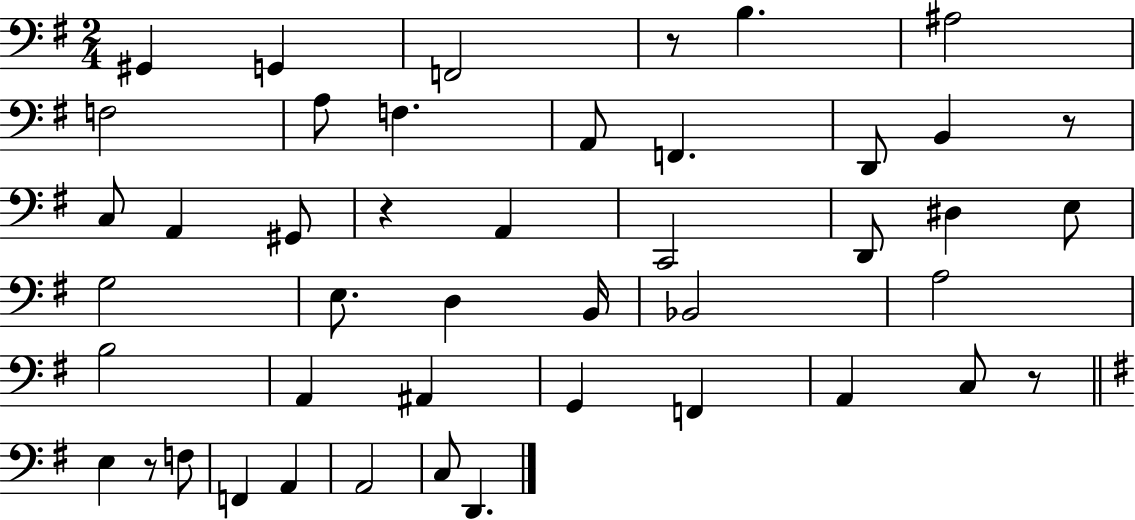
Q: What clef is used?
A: bass